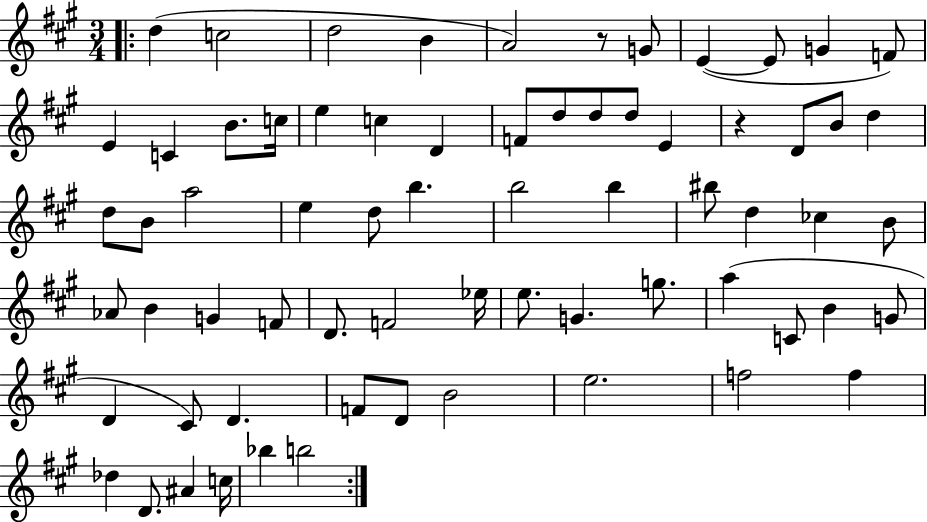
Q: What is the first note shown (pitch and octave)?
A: D5